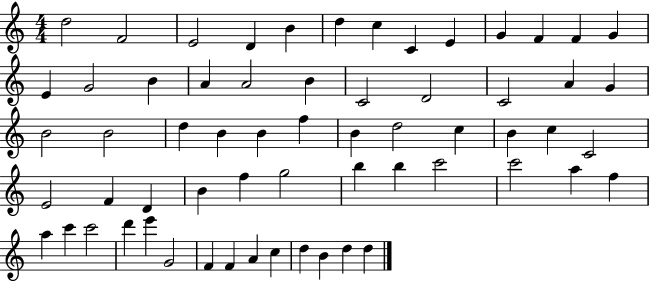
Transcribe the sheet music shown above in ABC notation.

X:1
T:
M:4/4
L:1/8
K:C
d4 F4 | E4 D2 B2 | d2 c2 C2 E2 | G2 F2 F2 G2 |
E2 G4 B2 | A2 A4 B2 | C4 D4 | C4 A2 G2 |
B4 B4 | d2 B2 B2 f2 | B2 d4 c2 | B2 c2 C4 |
E4 F2 D2 | B2 f2 g4 | b2 b2 c'4 | c'4 a2 f2 |
a2 c'2 c'4 | d'2 e'2 G4 | F2 F2 A2 c2 | d2 B2 d2 d2 |]